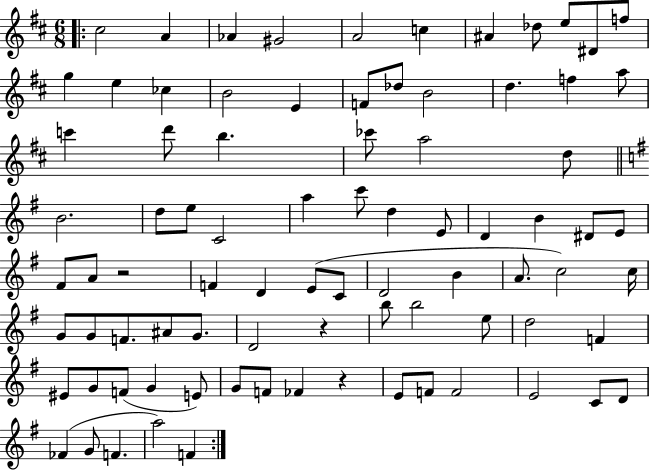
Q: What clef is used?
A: treble